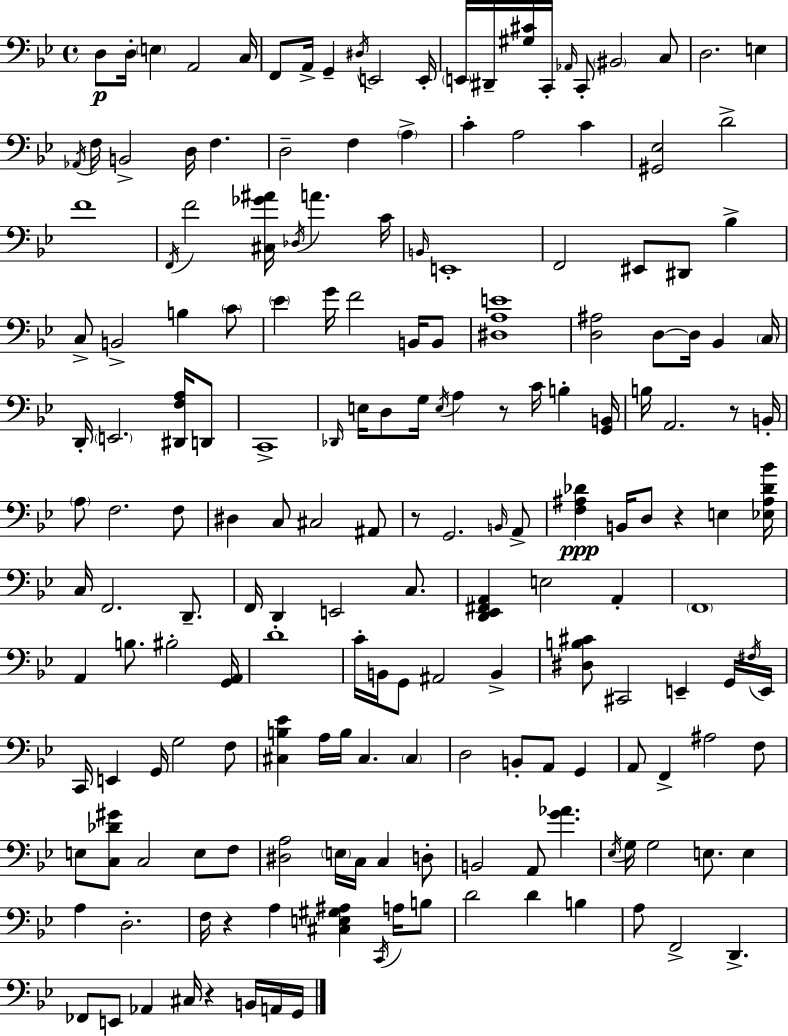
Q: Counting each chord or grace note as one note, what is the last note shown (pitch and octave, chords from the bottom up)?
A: G2